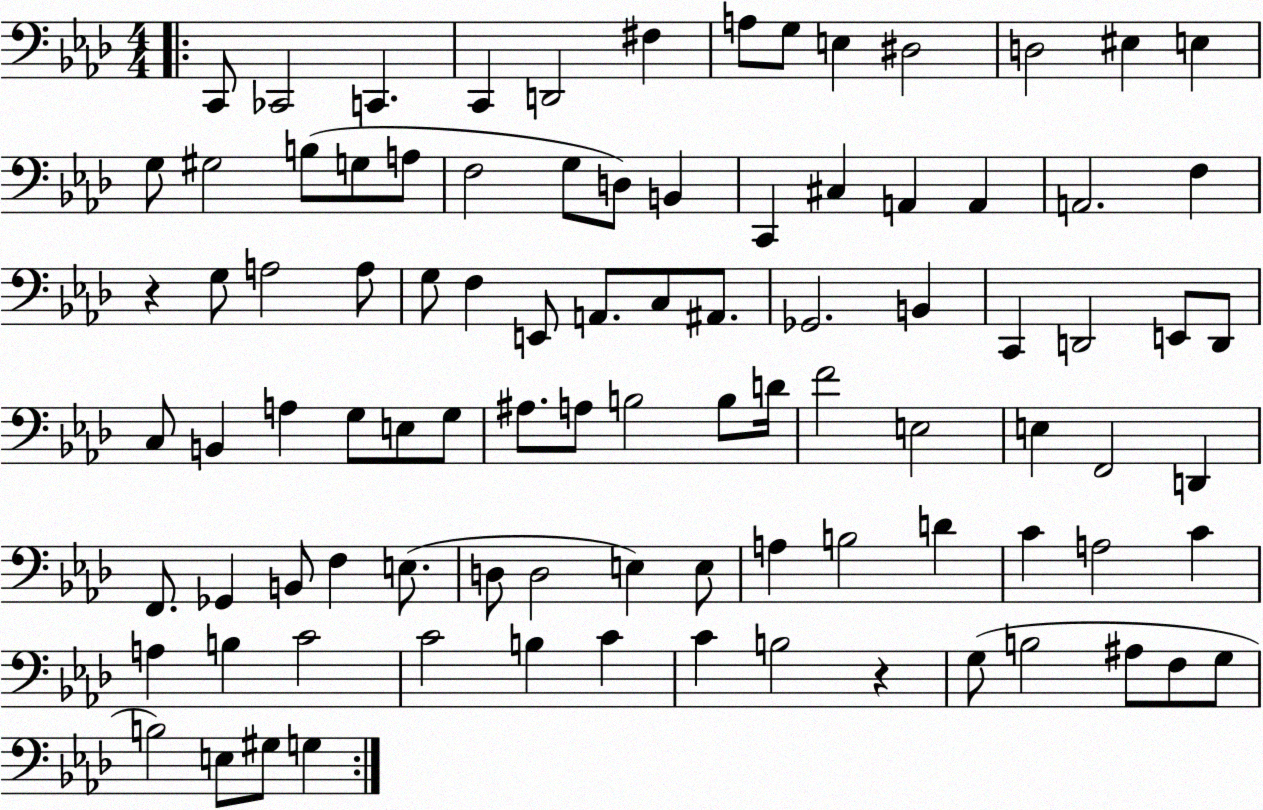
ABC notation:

X:1
T:
M:4/4
L:1/8
K:Ab clef=bass
|: C,, _C,,4 =C,,3 | C,,2 =D,,4 ^F,2 | =A, G, =E,2 ^D,4 | =D,4 ^E,2 =E,2 |
G, ^G,4 (=B, =G, =A, | F,4 G, =D,) =B,,2 | C,,2 ^C,2 =A,,2 =A,,2 | =A,,6 F,2 |
z2 G, =A,4 =A, | G, F,2 =E,, =A,,3/2 C, ^A,,3/2 | _G,,6 =B,,2 | C,,2 =D,,4 =E,, =D,, |
C, =B,,2 =A,2 G, =E, G, | ^A,3/2 =A, =B,4 =B, =D/2 | F4 =E,4 | =E,2 F,,4 =D,,2 |
F,,3/2 _G,,2 =B,, F,2 (=E,3/2 | =D, =D,4 =E,2) =E, | =A,2 =B,4 =D2 | C2 =A,4 C2 |
=A,2 =B,2 C4 | C4 =B,2 C2 | C2 =B,4 z2 | (G, =B,4 ^A, F, G, |
=B,4) =E, ^G, =G,2 :|